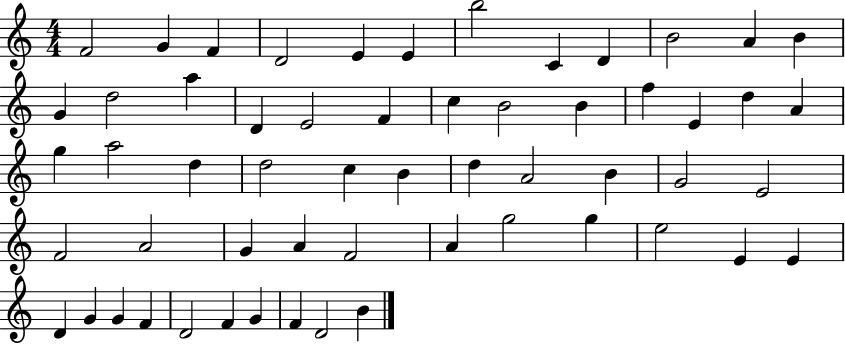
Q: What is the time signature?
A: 4/4